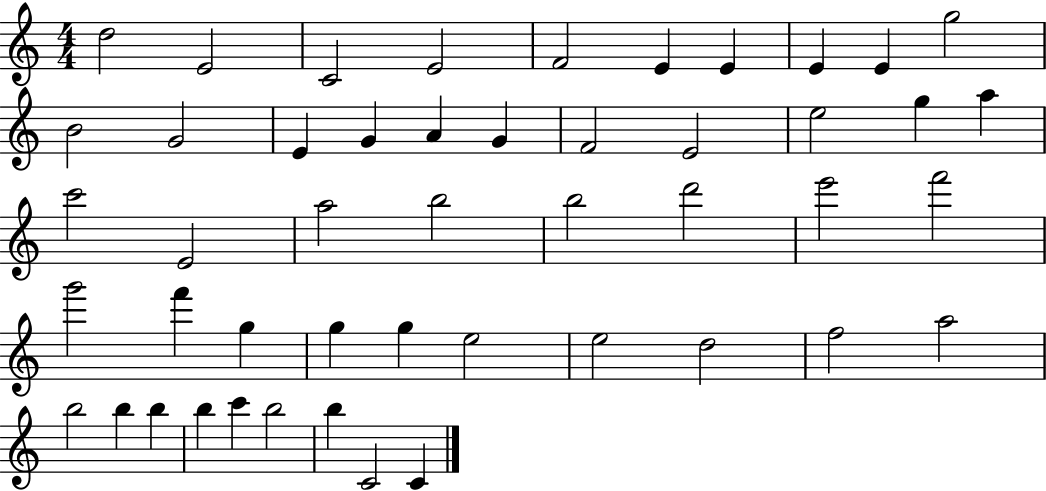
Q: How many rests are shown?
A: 0